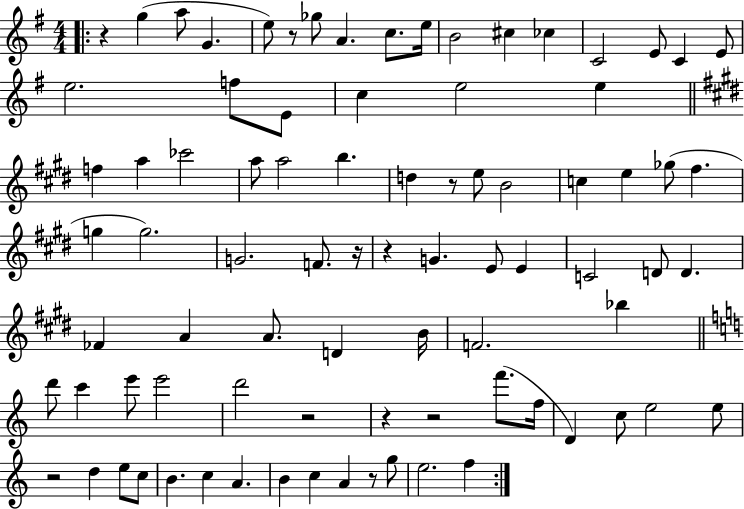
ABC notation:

X:1
T:
M:4/4
L:1/8
K:G
|: z2 (g2 a G3 | e) z _g A3 c3/2 e/2 | B4 ^c2 _c2 | C4 E C2 E |
e6 =f E | c2 e4 e2 ||
K:E
=f2 a2 _c'4 | a a4 b3 | =d2 z e B4 | =c2 e2 (_g f3 |
=g2 =g6) | =G6 =F3/2 z/2 | z2 =G3 E E2 | =C4 =D =D3 |
_F2 A2 A3/2 =D2 B/2 | =F6 _b2 ||
K:Am
d' c'2 e' e'4 | d'4 z4 | z2 z4 (f'3/2 f/2 | D2) c e4 e |
z4 d2 e c | B3 c2 A3 | B2 c2 A2 z g | e6 f2 :|